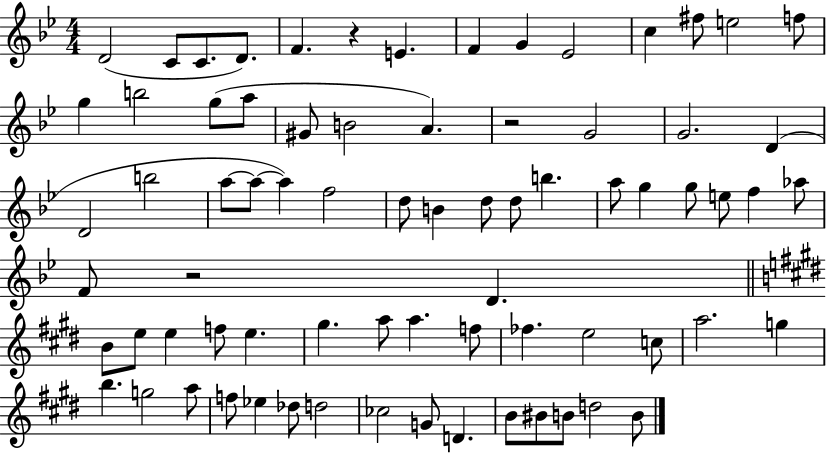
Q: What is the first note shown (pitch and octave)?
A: D4